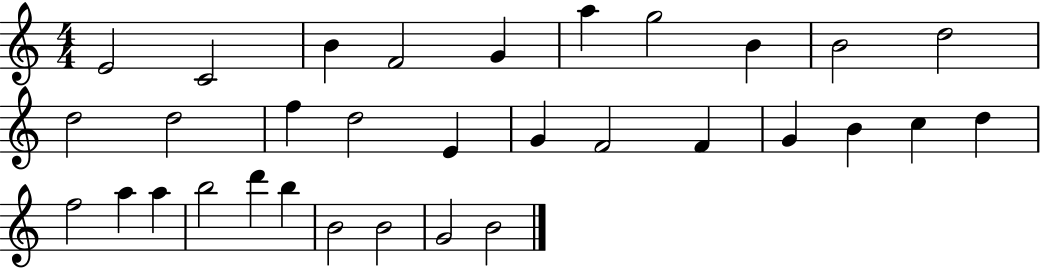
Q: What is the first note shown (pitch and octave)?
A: E4